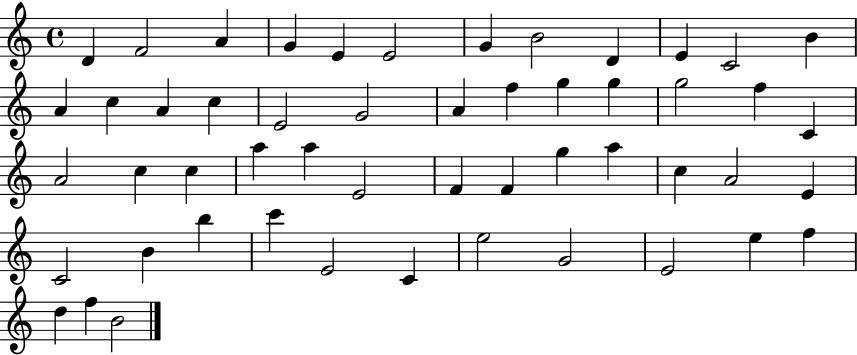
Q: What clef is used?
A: treble